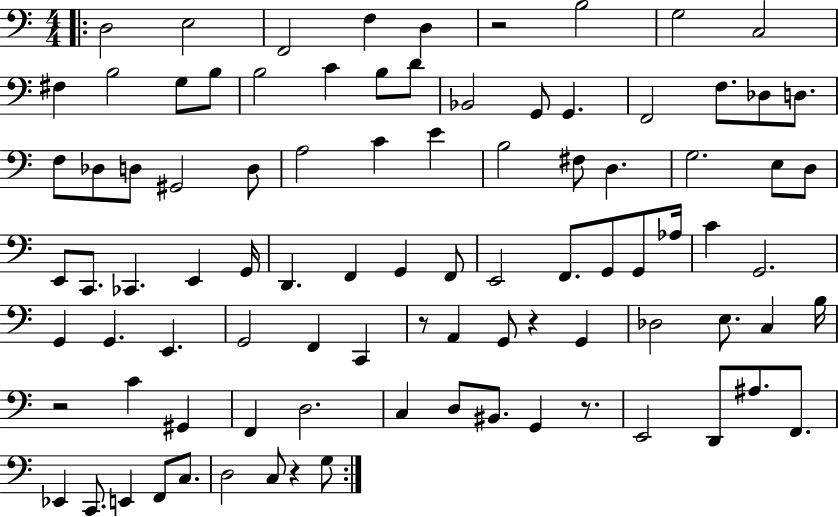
{
  \clef bass
  \numericTimeSignature
  \time 4/4
  \key c \major
  \repeat volta 2 { \bar ".|:" d2 e2 | f,2 f4 d4 | r2 b2 | g2 c2 | \break fis4 b2 g8 b8 | b2 c'4 b8 d'8 | bes,2 g,8 g,4. | f,2 f8. des8 d8. | \break f8 des8 d8 gis,2 d8 | a2 c'4 e'4 | b2 fis8 d4. | g2. e8 d8 | \break e,8 c,8. ces,4. e,4 g,16 | d,4. f,4 g,4 f,8 | e,2 f,8. g,8 g,8 aes16 | c'4 g,2. | \break g,4 g,4. e,4. | g,2 f,4 c,4 | r8 a,4 g,8 r4 g,4 | des2 e8. c4 b16 | \break r2 c'4 gis,4 | f,4 d2. | c4 d8 bis,8. g,4 r8. | e,2 d,8 ais8. f,8. | \break ees,4 c,8. e,4 f,8 c8. | d2 c8 r4 g8 | }
}